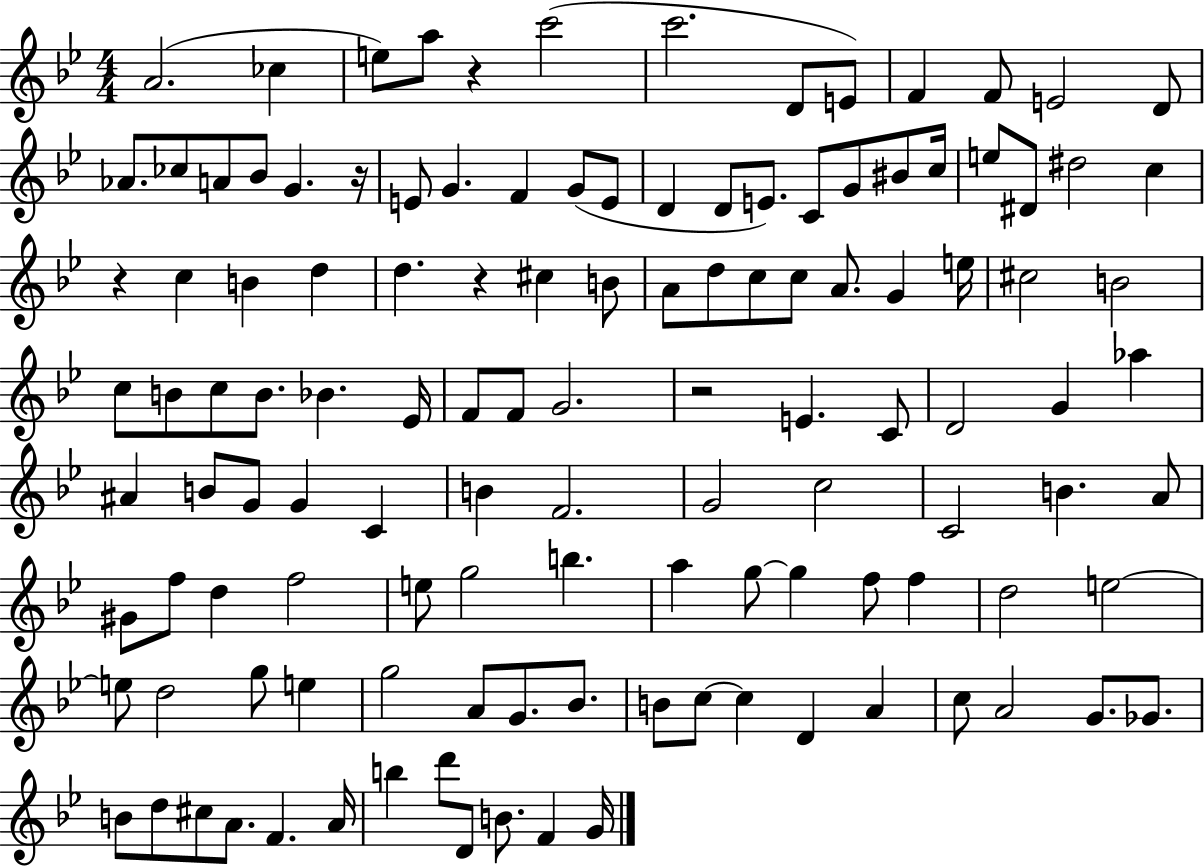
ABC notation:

X:1
T:
M:4/4
L:1/8
K:Bb
(A6 _c2 | =e) a z2 (c'4 | c'6 D =E) | F2 F =E4 D |
_A3/2 _c =A B G3 z/2 | =E G3 F2 (G =E | D2 D =E3/2) C G ^B c/2 | =e ^D ^d4 c2 |
z2 c2 =B2 d2 | d3 z2 ^c2 =B | A d c c A3/2 G2 =e/2 | ^c4 =B4 |
c =B c =B3/2 _B3 E/2 | F F G6 | z4 =E3 C | D4 G2 _a2 |
^A2 =B G G2 C2 | =B2 F6 | G4 c4 | C4 =B3 A |
^G f d2 f4 | =e g4 =b3 | a2 g- g2 f f2 | d4 =e4- |
=e d4 g =e2 | g4 A G3/2 B3/2 | =B c- c2 D2 A2 | c A4 G3/2 _G3/2 |
=B d ^c A3/2 F3 A/2 | =b2 d' D =B3/2 F2 G/2 |]